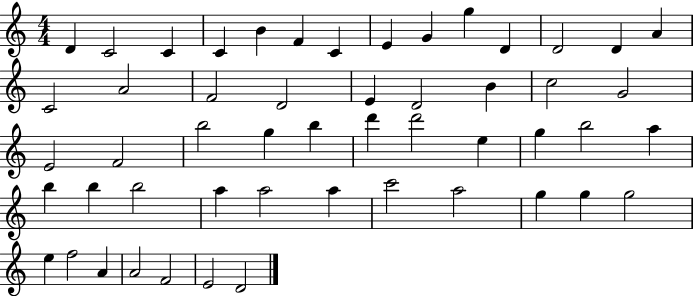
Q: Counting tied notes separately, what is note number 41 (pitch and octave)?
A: C6